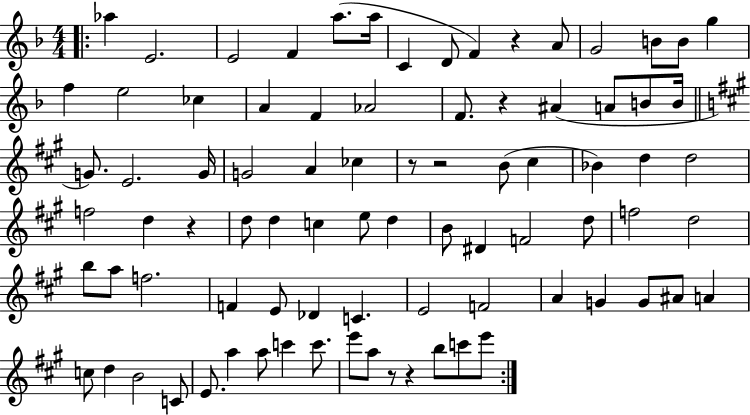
X:1
T:
M:4/4
L:1/8
K:F
|: _a2 E6 | E4 F2 (a3/2 a/2 | C2 D F2) z2 A | G4 =B =B g2 |
f2 e4 _c2 | A2 F2 _A4 | F3/2 z2 (^A2 =A =B =B/2 ||
K:A
=G3/2) E6 =G/2 | =G4 A2 _c2 | z z4 (B c2 | _B2) d2 d4 |
=f4 d2 z2 | d d2 =c2 e d2 | B ^D2 =F4 =d | =f4 d4 |
b a =f6 | =F2 E _D2 =C3 | E4 =F4 | A2 =G2 =G ^A =A2 |
=c d2 B4 =C | E3/2 a2 a =c'2 =c'3/2 | e' a z z2 b =c' e' :|